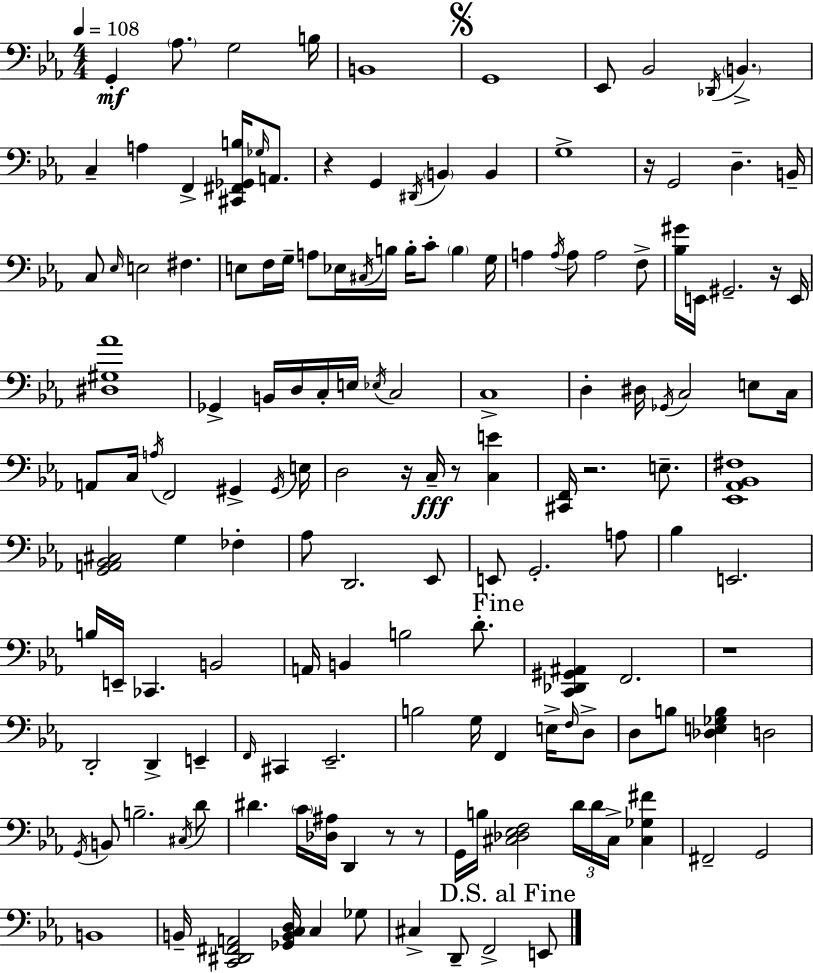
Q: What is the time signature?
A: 4/4